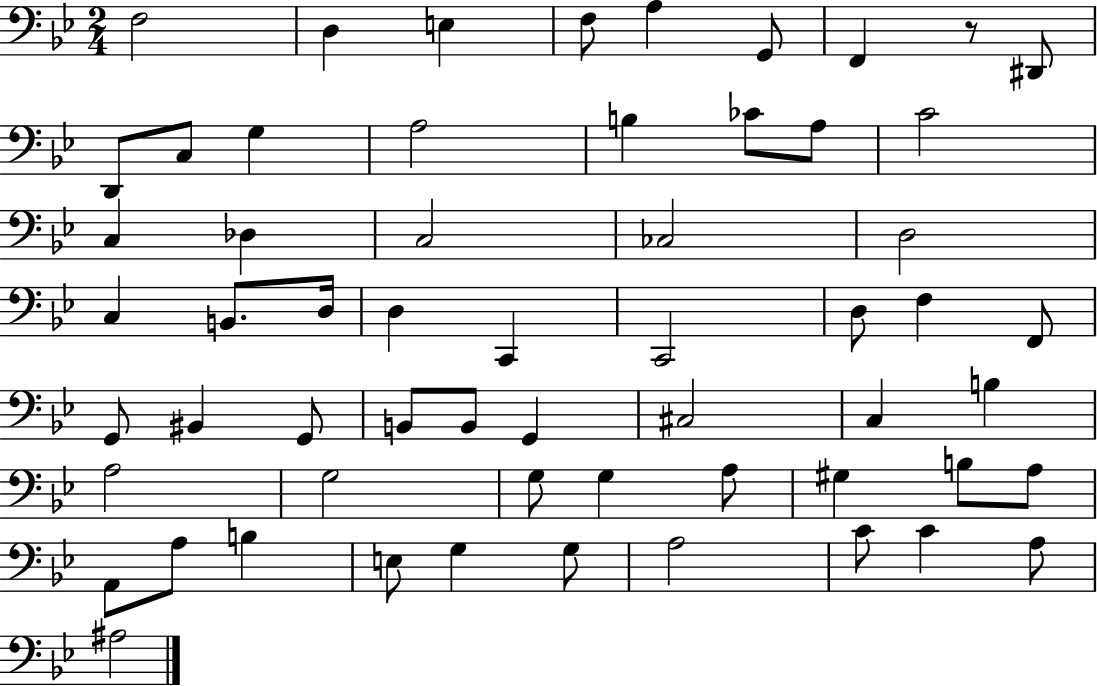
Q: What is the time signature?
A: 2/4